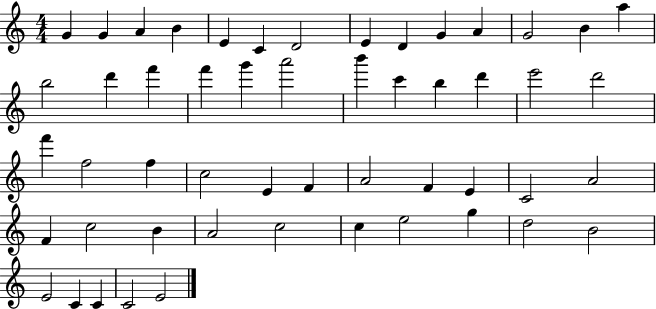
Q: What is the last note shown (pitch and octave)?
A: E4